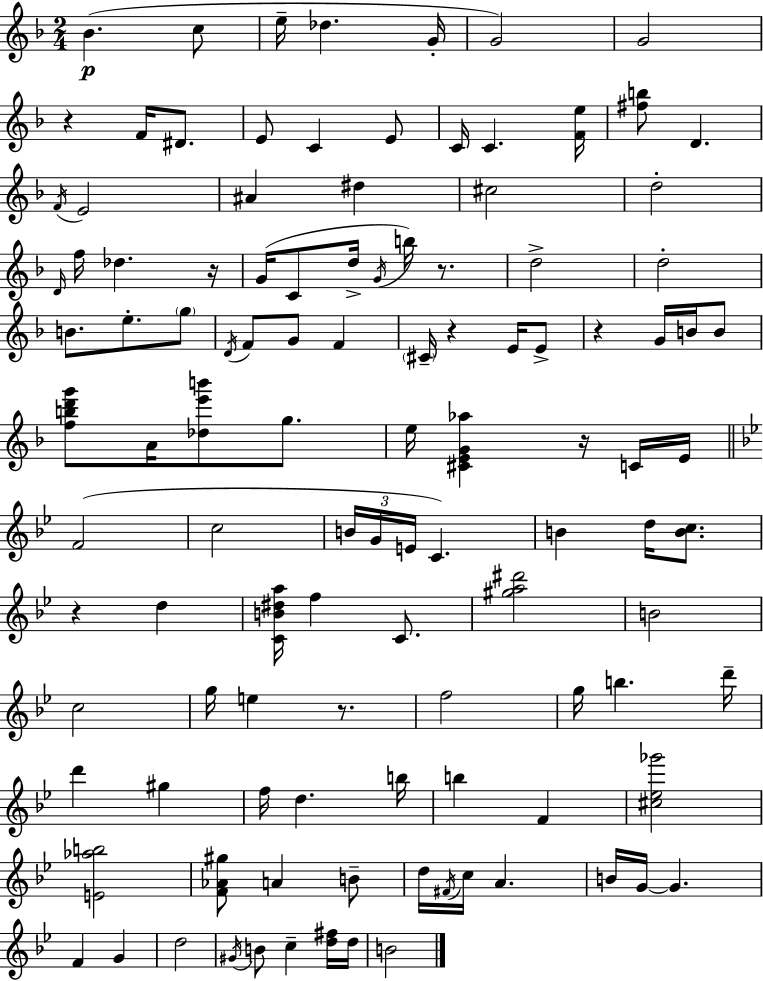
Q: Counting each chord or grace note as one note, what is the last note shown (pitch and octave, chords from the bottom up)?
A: B4